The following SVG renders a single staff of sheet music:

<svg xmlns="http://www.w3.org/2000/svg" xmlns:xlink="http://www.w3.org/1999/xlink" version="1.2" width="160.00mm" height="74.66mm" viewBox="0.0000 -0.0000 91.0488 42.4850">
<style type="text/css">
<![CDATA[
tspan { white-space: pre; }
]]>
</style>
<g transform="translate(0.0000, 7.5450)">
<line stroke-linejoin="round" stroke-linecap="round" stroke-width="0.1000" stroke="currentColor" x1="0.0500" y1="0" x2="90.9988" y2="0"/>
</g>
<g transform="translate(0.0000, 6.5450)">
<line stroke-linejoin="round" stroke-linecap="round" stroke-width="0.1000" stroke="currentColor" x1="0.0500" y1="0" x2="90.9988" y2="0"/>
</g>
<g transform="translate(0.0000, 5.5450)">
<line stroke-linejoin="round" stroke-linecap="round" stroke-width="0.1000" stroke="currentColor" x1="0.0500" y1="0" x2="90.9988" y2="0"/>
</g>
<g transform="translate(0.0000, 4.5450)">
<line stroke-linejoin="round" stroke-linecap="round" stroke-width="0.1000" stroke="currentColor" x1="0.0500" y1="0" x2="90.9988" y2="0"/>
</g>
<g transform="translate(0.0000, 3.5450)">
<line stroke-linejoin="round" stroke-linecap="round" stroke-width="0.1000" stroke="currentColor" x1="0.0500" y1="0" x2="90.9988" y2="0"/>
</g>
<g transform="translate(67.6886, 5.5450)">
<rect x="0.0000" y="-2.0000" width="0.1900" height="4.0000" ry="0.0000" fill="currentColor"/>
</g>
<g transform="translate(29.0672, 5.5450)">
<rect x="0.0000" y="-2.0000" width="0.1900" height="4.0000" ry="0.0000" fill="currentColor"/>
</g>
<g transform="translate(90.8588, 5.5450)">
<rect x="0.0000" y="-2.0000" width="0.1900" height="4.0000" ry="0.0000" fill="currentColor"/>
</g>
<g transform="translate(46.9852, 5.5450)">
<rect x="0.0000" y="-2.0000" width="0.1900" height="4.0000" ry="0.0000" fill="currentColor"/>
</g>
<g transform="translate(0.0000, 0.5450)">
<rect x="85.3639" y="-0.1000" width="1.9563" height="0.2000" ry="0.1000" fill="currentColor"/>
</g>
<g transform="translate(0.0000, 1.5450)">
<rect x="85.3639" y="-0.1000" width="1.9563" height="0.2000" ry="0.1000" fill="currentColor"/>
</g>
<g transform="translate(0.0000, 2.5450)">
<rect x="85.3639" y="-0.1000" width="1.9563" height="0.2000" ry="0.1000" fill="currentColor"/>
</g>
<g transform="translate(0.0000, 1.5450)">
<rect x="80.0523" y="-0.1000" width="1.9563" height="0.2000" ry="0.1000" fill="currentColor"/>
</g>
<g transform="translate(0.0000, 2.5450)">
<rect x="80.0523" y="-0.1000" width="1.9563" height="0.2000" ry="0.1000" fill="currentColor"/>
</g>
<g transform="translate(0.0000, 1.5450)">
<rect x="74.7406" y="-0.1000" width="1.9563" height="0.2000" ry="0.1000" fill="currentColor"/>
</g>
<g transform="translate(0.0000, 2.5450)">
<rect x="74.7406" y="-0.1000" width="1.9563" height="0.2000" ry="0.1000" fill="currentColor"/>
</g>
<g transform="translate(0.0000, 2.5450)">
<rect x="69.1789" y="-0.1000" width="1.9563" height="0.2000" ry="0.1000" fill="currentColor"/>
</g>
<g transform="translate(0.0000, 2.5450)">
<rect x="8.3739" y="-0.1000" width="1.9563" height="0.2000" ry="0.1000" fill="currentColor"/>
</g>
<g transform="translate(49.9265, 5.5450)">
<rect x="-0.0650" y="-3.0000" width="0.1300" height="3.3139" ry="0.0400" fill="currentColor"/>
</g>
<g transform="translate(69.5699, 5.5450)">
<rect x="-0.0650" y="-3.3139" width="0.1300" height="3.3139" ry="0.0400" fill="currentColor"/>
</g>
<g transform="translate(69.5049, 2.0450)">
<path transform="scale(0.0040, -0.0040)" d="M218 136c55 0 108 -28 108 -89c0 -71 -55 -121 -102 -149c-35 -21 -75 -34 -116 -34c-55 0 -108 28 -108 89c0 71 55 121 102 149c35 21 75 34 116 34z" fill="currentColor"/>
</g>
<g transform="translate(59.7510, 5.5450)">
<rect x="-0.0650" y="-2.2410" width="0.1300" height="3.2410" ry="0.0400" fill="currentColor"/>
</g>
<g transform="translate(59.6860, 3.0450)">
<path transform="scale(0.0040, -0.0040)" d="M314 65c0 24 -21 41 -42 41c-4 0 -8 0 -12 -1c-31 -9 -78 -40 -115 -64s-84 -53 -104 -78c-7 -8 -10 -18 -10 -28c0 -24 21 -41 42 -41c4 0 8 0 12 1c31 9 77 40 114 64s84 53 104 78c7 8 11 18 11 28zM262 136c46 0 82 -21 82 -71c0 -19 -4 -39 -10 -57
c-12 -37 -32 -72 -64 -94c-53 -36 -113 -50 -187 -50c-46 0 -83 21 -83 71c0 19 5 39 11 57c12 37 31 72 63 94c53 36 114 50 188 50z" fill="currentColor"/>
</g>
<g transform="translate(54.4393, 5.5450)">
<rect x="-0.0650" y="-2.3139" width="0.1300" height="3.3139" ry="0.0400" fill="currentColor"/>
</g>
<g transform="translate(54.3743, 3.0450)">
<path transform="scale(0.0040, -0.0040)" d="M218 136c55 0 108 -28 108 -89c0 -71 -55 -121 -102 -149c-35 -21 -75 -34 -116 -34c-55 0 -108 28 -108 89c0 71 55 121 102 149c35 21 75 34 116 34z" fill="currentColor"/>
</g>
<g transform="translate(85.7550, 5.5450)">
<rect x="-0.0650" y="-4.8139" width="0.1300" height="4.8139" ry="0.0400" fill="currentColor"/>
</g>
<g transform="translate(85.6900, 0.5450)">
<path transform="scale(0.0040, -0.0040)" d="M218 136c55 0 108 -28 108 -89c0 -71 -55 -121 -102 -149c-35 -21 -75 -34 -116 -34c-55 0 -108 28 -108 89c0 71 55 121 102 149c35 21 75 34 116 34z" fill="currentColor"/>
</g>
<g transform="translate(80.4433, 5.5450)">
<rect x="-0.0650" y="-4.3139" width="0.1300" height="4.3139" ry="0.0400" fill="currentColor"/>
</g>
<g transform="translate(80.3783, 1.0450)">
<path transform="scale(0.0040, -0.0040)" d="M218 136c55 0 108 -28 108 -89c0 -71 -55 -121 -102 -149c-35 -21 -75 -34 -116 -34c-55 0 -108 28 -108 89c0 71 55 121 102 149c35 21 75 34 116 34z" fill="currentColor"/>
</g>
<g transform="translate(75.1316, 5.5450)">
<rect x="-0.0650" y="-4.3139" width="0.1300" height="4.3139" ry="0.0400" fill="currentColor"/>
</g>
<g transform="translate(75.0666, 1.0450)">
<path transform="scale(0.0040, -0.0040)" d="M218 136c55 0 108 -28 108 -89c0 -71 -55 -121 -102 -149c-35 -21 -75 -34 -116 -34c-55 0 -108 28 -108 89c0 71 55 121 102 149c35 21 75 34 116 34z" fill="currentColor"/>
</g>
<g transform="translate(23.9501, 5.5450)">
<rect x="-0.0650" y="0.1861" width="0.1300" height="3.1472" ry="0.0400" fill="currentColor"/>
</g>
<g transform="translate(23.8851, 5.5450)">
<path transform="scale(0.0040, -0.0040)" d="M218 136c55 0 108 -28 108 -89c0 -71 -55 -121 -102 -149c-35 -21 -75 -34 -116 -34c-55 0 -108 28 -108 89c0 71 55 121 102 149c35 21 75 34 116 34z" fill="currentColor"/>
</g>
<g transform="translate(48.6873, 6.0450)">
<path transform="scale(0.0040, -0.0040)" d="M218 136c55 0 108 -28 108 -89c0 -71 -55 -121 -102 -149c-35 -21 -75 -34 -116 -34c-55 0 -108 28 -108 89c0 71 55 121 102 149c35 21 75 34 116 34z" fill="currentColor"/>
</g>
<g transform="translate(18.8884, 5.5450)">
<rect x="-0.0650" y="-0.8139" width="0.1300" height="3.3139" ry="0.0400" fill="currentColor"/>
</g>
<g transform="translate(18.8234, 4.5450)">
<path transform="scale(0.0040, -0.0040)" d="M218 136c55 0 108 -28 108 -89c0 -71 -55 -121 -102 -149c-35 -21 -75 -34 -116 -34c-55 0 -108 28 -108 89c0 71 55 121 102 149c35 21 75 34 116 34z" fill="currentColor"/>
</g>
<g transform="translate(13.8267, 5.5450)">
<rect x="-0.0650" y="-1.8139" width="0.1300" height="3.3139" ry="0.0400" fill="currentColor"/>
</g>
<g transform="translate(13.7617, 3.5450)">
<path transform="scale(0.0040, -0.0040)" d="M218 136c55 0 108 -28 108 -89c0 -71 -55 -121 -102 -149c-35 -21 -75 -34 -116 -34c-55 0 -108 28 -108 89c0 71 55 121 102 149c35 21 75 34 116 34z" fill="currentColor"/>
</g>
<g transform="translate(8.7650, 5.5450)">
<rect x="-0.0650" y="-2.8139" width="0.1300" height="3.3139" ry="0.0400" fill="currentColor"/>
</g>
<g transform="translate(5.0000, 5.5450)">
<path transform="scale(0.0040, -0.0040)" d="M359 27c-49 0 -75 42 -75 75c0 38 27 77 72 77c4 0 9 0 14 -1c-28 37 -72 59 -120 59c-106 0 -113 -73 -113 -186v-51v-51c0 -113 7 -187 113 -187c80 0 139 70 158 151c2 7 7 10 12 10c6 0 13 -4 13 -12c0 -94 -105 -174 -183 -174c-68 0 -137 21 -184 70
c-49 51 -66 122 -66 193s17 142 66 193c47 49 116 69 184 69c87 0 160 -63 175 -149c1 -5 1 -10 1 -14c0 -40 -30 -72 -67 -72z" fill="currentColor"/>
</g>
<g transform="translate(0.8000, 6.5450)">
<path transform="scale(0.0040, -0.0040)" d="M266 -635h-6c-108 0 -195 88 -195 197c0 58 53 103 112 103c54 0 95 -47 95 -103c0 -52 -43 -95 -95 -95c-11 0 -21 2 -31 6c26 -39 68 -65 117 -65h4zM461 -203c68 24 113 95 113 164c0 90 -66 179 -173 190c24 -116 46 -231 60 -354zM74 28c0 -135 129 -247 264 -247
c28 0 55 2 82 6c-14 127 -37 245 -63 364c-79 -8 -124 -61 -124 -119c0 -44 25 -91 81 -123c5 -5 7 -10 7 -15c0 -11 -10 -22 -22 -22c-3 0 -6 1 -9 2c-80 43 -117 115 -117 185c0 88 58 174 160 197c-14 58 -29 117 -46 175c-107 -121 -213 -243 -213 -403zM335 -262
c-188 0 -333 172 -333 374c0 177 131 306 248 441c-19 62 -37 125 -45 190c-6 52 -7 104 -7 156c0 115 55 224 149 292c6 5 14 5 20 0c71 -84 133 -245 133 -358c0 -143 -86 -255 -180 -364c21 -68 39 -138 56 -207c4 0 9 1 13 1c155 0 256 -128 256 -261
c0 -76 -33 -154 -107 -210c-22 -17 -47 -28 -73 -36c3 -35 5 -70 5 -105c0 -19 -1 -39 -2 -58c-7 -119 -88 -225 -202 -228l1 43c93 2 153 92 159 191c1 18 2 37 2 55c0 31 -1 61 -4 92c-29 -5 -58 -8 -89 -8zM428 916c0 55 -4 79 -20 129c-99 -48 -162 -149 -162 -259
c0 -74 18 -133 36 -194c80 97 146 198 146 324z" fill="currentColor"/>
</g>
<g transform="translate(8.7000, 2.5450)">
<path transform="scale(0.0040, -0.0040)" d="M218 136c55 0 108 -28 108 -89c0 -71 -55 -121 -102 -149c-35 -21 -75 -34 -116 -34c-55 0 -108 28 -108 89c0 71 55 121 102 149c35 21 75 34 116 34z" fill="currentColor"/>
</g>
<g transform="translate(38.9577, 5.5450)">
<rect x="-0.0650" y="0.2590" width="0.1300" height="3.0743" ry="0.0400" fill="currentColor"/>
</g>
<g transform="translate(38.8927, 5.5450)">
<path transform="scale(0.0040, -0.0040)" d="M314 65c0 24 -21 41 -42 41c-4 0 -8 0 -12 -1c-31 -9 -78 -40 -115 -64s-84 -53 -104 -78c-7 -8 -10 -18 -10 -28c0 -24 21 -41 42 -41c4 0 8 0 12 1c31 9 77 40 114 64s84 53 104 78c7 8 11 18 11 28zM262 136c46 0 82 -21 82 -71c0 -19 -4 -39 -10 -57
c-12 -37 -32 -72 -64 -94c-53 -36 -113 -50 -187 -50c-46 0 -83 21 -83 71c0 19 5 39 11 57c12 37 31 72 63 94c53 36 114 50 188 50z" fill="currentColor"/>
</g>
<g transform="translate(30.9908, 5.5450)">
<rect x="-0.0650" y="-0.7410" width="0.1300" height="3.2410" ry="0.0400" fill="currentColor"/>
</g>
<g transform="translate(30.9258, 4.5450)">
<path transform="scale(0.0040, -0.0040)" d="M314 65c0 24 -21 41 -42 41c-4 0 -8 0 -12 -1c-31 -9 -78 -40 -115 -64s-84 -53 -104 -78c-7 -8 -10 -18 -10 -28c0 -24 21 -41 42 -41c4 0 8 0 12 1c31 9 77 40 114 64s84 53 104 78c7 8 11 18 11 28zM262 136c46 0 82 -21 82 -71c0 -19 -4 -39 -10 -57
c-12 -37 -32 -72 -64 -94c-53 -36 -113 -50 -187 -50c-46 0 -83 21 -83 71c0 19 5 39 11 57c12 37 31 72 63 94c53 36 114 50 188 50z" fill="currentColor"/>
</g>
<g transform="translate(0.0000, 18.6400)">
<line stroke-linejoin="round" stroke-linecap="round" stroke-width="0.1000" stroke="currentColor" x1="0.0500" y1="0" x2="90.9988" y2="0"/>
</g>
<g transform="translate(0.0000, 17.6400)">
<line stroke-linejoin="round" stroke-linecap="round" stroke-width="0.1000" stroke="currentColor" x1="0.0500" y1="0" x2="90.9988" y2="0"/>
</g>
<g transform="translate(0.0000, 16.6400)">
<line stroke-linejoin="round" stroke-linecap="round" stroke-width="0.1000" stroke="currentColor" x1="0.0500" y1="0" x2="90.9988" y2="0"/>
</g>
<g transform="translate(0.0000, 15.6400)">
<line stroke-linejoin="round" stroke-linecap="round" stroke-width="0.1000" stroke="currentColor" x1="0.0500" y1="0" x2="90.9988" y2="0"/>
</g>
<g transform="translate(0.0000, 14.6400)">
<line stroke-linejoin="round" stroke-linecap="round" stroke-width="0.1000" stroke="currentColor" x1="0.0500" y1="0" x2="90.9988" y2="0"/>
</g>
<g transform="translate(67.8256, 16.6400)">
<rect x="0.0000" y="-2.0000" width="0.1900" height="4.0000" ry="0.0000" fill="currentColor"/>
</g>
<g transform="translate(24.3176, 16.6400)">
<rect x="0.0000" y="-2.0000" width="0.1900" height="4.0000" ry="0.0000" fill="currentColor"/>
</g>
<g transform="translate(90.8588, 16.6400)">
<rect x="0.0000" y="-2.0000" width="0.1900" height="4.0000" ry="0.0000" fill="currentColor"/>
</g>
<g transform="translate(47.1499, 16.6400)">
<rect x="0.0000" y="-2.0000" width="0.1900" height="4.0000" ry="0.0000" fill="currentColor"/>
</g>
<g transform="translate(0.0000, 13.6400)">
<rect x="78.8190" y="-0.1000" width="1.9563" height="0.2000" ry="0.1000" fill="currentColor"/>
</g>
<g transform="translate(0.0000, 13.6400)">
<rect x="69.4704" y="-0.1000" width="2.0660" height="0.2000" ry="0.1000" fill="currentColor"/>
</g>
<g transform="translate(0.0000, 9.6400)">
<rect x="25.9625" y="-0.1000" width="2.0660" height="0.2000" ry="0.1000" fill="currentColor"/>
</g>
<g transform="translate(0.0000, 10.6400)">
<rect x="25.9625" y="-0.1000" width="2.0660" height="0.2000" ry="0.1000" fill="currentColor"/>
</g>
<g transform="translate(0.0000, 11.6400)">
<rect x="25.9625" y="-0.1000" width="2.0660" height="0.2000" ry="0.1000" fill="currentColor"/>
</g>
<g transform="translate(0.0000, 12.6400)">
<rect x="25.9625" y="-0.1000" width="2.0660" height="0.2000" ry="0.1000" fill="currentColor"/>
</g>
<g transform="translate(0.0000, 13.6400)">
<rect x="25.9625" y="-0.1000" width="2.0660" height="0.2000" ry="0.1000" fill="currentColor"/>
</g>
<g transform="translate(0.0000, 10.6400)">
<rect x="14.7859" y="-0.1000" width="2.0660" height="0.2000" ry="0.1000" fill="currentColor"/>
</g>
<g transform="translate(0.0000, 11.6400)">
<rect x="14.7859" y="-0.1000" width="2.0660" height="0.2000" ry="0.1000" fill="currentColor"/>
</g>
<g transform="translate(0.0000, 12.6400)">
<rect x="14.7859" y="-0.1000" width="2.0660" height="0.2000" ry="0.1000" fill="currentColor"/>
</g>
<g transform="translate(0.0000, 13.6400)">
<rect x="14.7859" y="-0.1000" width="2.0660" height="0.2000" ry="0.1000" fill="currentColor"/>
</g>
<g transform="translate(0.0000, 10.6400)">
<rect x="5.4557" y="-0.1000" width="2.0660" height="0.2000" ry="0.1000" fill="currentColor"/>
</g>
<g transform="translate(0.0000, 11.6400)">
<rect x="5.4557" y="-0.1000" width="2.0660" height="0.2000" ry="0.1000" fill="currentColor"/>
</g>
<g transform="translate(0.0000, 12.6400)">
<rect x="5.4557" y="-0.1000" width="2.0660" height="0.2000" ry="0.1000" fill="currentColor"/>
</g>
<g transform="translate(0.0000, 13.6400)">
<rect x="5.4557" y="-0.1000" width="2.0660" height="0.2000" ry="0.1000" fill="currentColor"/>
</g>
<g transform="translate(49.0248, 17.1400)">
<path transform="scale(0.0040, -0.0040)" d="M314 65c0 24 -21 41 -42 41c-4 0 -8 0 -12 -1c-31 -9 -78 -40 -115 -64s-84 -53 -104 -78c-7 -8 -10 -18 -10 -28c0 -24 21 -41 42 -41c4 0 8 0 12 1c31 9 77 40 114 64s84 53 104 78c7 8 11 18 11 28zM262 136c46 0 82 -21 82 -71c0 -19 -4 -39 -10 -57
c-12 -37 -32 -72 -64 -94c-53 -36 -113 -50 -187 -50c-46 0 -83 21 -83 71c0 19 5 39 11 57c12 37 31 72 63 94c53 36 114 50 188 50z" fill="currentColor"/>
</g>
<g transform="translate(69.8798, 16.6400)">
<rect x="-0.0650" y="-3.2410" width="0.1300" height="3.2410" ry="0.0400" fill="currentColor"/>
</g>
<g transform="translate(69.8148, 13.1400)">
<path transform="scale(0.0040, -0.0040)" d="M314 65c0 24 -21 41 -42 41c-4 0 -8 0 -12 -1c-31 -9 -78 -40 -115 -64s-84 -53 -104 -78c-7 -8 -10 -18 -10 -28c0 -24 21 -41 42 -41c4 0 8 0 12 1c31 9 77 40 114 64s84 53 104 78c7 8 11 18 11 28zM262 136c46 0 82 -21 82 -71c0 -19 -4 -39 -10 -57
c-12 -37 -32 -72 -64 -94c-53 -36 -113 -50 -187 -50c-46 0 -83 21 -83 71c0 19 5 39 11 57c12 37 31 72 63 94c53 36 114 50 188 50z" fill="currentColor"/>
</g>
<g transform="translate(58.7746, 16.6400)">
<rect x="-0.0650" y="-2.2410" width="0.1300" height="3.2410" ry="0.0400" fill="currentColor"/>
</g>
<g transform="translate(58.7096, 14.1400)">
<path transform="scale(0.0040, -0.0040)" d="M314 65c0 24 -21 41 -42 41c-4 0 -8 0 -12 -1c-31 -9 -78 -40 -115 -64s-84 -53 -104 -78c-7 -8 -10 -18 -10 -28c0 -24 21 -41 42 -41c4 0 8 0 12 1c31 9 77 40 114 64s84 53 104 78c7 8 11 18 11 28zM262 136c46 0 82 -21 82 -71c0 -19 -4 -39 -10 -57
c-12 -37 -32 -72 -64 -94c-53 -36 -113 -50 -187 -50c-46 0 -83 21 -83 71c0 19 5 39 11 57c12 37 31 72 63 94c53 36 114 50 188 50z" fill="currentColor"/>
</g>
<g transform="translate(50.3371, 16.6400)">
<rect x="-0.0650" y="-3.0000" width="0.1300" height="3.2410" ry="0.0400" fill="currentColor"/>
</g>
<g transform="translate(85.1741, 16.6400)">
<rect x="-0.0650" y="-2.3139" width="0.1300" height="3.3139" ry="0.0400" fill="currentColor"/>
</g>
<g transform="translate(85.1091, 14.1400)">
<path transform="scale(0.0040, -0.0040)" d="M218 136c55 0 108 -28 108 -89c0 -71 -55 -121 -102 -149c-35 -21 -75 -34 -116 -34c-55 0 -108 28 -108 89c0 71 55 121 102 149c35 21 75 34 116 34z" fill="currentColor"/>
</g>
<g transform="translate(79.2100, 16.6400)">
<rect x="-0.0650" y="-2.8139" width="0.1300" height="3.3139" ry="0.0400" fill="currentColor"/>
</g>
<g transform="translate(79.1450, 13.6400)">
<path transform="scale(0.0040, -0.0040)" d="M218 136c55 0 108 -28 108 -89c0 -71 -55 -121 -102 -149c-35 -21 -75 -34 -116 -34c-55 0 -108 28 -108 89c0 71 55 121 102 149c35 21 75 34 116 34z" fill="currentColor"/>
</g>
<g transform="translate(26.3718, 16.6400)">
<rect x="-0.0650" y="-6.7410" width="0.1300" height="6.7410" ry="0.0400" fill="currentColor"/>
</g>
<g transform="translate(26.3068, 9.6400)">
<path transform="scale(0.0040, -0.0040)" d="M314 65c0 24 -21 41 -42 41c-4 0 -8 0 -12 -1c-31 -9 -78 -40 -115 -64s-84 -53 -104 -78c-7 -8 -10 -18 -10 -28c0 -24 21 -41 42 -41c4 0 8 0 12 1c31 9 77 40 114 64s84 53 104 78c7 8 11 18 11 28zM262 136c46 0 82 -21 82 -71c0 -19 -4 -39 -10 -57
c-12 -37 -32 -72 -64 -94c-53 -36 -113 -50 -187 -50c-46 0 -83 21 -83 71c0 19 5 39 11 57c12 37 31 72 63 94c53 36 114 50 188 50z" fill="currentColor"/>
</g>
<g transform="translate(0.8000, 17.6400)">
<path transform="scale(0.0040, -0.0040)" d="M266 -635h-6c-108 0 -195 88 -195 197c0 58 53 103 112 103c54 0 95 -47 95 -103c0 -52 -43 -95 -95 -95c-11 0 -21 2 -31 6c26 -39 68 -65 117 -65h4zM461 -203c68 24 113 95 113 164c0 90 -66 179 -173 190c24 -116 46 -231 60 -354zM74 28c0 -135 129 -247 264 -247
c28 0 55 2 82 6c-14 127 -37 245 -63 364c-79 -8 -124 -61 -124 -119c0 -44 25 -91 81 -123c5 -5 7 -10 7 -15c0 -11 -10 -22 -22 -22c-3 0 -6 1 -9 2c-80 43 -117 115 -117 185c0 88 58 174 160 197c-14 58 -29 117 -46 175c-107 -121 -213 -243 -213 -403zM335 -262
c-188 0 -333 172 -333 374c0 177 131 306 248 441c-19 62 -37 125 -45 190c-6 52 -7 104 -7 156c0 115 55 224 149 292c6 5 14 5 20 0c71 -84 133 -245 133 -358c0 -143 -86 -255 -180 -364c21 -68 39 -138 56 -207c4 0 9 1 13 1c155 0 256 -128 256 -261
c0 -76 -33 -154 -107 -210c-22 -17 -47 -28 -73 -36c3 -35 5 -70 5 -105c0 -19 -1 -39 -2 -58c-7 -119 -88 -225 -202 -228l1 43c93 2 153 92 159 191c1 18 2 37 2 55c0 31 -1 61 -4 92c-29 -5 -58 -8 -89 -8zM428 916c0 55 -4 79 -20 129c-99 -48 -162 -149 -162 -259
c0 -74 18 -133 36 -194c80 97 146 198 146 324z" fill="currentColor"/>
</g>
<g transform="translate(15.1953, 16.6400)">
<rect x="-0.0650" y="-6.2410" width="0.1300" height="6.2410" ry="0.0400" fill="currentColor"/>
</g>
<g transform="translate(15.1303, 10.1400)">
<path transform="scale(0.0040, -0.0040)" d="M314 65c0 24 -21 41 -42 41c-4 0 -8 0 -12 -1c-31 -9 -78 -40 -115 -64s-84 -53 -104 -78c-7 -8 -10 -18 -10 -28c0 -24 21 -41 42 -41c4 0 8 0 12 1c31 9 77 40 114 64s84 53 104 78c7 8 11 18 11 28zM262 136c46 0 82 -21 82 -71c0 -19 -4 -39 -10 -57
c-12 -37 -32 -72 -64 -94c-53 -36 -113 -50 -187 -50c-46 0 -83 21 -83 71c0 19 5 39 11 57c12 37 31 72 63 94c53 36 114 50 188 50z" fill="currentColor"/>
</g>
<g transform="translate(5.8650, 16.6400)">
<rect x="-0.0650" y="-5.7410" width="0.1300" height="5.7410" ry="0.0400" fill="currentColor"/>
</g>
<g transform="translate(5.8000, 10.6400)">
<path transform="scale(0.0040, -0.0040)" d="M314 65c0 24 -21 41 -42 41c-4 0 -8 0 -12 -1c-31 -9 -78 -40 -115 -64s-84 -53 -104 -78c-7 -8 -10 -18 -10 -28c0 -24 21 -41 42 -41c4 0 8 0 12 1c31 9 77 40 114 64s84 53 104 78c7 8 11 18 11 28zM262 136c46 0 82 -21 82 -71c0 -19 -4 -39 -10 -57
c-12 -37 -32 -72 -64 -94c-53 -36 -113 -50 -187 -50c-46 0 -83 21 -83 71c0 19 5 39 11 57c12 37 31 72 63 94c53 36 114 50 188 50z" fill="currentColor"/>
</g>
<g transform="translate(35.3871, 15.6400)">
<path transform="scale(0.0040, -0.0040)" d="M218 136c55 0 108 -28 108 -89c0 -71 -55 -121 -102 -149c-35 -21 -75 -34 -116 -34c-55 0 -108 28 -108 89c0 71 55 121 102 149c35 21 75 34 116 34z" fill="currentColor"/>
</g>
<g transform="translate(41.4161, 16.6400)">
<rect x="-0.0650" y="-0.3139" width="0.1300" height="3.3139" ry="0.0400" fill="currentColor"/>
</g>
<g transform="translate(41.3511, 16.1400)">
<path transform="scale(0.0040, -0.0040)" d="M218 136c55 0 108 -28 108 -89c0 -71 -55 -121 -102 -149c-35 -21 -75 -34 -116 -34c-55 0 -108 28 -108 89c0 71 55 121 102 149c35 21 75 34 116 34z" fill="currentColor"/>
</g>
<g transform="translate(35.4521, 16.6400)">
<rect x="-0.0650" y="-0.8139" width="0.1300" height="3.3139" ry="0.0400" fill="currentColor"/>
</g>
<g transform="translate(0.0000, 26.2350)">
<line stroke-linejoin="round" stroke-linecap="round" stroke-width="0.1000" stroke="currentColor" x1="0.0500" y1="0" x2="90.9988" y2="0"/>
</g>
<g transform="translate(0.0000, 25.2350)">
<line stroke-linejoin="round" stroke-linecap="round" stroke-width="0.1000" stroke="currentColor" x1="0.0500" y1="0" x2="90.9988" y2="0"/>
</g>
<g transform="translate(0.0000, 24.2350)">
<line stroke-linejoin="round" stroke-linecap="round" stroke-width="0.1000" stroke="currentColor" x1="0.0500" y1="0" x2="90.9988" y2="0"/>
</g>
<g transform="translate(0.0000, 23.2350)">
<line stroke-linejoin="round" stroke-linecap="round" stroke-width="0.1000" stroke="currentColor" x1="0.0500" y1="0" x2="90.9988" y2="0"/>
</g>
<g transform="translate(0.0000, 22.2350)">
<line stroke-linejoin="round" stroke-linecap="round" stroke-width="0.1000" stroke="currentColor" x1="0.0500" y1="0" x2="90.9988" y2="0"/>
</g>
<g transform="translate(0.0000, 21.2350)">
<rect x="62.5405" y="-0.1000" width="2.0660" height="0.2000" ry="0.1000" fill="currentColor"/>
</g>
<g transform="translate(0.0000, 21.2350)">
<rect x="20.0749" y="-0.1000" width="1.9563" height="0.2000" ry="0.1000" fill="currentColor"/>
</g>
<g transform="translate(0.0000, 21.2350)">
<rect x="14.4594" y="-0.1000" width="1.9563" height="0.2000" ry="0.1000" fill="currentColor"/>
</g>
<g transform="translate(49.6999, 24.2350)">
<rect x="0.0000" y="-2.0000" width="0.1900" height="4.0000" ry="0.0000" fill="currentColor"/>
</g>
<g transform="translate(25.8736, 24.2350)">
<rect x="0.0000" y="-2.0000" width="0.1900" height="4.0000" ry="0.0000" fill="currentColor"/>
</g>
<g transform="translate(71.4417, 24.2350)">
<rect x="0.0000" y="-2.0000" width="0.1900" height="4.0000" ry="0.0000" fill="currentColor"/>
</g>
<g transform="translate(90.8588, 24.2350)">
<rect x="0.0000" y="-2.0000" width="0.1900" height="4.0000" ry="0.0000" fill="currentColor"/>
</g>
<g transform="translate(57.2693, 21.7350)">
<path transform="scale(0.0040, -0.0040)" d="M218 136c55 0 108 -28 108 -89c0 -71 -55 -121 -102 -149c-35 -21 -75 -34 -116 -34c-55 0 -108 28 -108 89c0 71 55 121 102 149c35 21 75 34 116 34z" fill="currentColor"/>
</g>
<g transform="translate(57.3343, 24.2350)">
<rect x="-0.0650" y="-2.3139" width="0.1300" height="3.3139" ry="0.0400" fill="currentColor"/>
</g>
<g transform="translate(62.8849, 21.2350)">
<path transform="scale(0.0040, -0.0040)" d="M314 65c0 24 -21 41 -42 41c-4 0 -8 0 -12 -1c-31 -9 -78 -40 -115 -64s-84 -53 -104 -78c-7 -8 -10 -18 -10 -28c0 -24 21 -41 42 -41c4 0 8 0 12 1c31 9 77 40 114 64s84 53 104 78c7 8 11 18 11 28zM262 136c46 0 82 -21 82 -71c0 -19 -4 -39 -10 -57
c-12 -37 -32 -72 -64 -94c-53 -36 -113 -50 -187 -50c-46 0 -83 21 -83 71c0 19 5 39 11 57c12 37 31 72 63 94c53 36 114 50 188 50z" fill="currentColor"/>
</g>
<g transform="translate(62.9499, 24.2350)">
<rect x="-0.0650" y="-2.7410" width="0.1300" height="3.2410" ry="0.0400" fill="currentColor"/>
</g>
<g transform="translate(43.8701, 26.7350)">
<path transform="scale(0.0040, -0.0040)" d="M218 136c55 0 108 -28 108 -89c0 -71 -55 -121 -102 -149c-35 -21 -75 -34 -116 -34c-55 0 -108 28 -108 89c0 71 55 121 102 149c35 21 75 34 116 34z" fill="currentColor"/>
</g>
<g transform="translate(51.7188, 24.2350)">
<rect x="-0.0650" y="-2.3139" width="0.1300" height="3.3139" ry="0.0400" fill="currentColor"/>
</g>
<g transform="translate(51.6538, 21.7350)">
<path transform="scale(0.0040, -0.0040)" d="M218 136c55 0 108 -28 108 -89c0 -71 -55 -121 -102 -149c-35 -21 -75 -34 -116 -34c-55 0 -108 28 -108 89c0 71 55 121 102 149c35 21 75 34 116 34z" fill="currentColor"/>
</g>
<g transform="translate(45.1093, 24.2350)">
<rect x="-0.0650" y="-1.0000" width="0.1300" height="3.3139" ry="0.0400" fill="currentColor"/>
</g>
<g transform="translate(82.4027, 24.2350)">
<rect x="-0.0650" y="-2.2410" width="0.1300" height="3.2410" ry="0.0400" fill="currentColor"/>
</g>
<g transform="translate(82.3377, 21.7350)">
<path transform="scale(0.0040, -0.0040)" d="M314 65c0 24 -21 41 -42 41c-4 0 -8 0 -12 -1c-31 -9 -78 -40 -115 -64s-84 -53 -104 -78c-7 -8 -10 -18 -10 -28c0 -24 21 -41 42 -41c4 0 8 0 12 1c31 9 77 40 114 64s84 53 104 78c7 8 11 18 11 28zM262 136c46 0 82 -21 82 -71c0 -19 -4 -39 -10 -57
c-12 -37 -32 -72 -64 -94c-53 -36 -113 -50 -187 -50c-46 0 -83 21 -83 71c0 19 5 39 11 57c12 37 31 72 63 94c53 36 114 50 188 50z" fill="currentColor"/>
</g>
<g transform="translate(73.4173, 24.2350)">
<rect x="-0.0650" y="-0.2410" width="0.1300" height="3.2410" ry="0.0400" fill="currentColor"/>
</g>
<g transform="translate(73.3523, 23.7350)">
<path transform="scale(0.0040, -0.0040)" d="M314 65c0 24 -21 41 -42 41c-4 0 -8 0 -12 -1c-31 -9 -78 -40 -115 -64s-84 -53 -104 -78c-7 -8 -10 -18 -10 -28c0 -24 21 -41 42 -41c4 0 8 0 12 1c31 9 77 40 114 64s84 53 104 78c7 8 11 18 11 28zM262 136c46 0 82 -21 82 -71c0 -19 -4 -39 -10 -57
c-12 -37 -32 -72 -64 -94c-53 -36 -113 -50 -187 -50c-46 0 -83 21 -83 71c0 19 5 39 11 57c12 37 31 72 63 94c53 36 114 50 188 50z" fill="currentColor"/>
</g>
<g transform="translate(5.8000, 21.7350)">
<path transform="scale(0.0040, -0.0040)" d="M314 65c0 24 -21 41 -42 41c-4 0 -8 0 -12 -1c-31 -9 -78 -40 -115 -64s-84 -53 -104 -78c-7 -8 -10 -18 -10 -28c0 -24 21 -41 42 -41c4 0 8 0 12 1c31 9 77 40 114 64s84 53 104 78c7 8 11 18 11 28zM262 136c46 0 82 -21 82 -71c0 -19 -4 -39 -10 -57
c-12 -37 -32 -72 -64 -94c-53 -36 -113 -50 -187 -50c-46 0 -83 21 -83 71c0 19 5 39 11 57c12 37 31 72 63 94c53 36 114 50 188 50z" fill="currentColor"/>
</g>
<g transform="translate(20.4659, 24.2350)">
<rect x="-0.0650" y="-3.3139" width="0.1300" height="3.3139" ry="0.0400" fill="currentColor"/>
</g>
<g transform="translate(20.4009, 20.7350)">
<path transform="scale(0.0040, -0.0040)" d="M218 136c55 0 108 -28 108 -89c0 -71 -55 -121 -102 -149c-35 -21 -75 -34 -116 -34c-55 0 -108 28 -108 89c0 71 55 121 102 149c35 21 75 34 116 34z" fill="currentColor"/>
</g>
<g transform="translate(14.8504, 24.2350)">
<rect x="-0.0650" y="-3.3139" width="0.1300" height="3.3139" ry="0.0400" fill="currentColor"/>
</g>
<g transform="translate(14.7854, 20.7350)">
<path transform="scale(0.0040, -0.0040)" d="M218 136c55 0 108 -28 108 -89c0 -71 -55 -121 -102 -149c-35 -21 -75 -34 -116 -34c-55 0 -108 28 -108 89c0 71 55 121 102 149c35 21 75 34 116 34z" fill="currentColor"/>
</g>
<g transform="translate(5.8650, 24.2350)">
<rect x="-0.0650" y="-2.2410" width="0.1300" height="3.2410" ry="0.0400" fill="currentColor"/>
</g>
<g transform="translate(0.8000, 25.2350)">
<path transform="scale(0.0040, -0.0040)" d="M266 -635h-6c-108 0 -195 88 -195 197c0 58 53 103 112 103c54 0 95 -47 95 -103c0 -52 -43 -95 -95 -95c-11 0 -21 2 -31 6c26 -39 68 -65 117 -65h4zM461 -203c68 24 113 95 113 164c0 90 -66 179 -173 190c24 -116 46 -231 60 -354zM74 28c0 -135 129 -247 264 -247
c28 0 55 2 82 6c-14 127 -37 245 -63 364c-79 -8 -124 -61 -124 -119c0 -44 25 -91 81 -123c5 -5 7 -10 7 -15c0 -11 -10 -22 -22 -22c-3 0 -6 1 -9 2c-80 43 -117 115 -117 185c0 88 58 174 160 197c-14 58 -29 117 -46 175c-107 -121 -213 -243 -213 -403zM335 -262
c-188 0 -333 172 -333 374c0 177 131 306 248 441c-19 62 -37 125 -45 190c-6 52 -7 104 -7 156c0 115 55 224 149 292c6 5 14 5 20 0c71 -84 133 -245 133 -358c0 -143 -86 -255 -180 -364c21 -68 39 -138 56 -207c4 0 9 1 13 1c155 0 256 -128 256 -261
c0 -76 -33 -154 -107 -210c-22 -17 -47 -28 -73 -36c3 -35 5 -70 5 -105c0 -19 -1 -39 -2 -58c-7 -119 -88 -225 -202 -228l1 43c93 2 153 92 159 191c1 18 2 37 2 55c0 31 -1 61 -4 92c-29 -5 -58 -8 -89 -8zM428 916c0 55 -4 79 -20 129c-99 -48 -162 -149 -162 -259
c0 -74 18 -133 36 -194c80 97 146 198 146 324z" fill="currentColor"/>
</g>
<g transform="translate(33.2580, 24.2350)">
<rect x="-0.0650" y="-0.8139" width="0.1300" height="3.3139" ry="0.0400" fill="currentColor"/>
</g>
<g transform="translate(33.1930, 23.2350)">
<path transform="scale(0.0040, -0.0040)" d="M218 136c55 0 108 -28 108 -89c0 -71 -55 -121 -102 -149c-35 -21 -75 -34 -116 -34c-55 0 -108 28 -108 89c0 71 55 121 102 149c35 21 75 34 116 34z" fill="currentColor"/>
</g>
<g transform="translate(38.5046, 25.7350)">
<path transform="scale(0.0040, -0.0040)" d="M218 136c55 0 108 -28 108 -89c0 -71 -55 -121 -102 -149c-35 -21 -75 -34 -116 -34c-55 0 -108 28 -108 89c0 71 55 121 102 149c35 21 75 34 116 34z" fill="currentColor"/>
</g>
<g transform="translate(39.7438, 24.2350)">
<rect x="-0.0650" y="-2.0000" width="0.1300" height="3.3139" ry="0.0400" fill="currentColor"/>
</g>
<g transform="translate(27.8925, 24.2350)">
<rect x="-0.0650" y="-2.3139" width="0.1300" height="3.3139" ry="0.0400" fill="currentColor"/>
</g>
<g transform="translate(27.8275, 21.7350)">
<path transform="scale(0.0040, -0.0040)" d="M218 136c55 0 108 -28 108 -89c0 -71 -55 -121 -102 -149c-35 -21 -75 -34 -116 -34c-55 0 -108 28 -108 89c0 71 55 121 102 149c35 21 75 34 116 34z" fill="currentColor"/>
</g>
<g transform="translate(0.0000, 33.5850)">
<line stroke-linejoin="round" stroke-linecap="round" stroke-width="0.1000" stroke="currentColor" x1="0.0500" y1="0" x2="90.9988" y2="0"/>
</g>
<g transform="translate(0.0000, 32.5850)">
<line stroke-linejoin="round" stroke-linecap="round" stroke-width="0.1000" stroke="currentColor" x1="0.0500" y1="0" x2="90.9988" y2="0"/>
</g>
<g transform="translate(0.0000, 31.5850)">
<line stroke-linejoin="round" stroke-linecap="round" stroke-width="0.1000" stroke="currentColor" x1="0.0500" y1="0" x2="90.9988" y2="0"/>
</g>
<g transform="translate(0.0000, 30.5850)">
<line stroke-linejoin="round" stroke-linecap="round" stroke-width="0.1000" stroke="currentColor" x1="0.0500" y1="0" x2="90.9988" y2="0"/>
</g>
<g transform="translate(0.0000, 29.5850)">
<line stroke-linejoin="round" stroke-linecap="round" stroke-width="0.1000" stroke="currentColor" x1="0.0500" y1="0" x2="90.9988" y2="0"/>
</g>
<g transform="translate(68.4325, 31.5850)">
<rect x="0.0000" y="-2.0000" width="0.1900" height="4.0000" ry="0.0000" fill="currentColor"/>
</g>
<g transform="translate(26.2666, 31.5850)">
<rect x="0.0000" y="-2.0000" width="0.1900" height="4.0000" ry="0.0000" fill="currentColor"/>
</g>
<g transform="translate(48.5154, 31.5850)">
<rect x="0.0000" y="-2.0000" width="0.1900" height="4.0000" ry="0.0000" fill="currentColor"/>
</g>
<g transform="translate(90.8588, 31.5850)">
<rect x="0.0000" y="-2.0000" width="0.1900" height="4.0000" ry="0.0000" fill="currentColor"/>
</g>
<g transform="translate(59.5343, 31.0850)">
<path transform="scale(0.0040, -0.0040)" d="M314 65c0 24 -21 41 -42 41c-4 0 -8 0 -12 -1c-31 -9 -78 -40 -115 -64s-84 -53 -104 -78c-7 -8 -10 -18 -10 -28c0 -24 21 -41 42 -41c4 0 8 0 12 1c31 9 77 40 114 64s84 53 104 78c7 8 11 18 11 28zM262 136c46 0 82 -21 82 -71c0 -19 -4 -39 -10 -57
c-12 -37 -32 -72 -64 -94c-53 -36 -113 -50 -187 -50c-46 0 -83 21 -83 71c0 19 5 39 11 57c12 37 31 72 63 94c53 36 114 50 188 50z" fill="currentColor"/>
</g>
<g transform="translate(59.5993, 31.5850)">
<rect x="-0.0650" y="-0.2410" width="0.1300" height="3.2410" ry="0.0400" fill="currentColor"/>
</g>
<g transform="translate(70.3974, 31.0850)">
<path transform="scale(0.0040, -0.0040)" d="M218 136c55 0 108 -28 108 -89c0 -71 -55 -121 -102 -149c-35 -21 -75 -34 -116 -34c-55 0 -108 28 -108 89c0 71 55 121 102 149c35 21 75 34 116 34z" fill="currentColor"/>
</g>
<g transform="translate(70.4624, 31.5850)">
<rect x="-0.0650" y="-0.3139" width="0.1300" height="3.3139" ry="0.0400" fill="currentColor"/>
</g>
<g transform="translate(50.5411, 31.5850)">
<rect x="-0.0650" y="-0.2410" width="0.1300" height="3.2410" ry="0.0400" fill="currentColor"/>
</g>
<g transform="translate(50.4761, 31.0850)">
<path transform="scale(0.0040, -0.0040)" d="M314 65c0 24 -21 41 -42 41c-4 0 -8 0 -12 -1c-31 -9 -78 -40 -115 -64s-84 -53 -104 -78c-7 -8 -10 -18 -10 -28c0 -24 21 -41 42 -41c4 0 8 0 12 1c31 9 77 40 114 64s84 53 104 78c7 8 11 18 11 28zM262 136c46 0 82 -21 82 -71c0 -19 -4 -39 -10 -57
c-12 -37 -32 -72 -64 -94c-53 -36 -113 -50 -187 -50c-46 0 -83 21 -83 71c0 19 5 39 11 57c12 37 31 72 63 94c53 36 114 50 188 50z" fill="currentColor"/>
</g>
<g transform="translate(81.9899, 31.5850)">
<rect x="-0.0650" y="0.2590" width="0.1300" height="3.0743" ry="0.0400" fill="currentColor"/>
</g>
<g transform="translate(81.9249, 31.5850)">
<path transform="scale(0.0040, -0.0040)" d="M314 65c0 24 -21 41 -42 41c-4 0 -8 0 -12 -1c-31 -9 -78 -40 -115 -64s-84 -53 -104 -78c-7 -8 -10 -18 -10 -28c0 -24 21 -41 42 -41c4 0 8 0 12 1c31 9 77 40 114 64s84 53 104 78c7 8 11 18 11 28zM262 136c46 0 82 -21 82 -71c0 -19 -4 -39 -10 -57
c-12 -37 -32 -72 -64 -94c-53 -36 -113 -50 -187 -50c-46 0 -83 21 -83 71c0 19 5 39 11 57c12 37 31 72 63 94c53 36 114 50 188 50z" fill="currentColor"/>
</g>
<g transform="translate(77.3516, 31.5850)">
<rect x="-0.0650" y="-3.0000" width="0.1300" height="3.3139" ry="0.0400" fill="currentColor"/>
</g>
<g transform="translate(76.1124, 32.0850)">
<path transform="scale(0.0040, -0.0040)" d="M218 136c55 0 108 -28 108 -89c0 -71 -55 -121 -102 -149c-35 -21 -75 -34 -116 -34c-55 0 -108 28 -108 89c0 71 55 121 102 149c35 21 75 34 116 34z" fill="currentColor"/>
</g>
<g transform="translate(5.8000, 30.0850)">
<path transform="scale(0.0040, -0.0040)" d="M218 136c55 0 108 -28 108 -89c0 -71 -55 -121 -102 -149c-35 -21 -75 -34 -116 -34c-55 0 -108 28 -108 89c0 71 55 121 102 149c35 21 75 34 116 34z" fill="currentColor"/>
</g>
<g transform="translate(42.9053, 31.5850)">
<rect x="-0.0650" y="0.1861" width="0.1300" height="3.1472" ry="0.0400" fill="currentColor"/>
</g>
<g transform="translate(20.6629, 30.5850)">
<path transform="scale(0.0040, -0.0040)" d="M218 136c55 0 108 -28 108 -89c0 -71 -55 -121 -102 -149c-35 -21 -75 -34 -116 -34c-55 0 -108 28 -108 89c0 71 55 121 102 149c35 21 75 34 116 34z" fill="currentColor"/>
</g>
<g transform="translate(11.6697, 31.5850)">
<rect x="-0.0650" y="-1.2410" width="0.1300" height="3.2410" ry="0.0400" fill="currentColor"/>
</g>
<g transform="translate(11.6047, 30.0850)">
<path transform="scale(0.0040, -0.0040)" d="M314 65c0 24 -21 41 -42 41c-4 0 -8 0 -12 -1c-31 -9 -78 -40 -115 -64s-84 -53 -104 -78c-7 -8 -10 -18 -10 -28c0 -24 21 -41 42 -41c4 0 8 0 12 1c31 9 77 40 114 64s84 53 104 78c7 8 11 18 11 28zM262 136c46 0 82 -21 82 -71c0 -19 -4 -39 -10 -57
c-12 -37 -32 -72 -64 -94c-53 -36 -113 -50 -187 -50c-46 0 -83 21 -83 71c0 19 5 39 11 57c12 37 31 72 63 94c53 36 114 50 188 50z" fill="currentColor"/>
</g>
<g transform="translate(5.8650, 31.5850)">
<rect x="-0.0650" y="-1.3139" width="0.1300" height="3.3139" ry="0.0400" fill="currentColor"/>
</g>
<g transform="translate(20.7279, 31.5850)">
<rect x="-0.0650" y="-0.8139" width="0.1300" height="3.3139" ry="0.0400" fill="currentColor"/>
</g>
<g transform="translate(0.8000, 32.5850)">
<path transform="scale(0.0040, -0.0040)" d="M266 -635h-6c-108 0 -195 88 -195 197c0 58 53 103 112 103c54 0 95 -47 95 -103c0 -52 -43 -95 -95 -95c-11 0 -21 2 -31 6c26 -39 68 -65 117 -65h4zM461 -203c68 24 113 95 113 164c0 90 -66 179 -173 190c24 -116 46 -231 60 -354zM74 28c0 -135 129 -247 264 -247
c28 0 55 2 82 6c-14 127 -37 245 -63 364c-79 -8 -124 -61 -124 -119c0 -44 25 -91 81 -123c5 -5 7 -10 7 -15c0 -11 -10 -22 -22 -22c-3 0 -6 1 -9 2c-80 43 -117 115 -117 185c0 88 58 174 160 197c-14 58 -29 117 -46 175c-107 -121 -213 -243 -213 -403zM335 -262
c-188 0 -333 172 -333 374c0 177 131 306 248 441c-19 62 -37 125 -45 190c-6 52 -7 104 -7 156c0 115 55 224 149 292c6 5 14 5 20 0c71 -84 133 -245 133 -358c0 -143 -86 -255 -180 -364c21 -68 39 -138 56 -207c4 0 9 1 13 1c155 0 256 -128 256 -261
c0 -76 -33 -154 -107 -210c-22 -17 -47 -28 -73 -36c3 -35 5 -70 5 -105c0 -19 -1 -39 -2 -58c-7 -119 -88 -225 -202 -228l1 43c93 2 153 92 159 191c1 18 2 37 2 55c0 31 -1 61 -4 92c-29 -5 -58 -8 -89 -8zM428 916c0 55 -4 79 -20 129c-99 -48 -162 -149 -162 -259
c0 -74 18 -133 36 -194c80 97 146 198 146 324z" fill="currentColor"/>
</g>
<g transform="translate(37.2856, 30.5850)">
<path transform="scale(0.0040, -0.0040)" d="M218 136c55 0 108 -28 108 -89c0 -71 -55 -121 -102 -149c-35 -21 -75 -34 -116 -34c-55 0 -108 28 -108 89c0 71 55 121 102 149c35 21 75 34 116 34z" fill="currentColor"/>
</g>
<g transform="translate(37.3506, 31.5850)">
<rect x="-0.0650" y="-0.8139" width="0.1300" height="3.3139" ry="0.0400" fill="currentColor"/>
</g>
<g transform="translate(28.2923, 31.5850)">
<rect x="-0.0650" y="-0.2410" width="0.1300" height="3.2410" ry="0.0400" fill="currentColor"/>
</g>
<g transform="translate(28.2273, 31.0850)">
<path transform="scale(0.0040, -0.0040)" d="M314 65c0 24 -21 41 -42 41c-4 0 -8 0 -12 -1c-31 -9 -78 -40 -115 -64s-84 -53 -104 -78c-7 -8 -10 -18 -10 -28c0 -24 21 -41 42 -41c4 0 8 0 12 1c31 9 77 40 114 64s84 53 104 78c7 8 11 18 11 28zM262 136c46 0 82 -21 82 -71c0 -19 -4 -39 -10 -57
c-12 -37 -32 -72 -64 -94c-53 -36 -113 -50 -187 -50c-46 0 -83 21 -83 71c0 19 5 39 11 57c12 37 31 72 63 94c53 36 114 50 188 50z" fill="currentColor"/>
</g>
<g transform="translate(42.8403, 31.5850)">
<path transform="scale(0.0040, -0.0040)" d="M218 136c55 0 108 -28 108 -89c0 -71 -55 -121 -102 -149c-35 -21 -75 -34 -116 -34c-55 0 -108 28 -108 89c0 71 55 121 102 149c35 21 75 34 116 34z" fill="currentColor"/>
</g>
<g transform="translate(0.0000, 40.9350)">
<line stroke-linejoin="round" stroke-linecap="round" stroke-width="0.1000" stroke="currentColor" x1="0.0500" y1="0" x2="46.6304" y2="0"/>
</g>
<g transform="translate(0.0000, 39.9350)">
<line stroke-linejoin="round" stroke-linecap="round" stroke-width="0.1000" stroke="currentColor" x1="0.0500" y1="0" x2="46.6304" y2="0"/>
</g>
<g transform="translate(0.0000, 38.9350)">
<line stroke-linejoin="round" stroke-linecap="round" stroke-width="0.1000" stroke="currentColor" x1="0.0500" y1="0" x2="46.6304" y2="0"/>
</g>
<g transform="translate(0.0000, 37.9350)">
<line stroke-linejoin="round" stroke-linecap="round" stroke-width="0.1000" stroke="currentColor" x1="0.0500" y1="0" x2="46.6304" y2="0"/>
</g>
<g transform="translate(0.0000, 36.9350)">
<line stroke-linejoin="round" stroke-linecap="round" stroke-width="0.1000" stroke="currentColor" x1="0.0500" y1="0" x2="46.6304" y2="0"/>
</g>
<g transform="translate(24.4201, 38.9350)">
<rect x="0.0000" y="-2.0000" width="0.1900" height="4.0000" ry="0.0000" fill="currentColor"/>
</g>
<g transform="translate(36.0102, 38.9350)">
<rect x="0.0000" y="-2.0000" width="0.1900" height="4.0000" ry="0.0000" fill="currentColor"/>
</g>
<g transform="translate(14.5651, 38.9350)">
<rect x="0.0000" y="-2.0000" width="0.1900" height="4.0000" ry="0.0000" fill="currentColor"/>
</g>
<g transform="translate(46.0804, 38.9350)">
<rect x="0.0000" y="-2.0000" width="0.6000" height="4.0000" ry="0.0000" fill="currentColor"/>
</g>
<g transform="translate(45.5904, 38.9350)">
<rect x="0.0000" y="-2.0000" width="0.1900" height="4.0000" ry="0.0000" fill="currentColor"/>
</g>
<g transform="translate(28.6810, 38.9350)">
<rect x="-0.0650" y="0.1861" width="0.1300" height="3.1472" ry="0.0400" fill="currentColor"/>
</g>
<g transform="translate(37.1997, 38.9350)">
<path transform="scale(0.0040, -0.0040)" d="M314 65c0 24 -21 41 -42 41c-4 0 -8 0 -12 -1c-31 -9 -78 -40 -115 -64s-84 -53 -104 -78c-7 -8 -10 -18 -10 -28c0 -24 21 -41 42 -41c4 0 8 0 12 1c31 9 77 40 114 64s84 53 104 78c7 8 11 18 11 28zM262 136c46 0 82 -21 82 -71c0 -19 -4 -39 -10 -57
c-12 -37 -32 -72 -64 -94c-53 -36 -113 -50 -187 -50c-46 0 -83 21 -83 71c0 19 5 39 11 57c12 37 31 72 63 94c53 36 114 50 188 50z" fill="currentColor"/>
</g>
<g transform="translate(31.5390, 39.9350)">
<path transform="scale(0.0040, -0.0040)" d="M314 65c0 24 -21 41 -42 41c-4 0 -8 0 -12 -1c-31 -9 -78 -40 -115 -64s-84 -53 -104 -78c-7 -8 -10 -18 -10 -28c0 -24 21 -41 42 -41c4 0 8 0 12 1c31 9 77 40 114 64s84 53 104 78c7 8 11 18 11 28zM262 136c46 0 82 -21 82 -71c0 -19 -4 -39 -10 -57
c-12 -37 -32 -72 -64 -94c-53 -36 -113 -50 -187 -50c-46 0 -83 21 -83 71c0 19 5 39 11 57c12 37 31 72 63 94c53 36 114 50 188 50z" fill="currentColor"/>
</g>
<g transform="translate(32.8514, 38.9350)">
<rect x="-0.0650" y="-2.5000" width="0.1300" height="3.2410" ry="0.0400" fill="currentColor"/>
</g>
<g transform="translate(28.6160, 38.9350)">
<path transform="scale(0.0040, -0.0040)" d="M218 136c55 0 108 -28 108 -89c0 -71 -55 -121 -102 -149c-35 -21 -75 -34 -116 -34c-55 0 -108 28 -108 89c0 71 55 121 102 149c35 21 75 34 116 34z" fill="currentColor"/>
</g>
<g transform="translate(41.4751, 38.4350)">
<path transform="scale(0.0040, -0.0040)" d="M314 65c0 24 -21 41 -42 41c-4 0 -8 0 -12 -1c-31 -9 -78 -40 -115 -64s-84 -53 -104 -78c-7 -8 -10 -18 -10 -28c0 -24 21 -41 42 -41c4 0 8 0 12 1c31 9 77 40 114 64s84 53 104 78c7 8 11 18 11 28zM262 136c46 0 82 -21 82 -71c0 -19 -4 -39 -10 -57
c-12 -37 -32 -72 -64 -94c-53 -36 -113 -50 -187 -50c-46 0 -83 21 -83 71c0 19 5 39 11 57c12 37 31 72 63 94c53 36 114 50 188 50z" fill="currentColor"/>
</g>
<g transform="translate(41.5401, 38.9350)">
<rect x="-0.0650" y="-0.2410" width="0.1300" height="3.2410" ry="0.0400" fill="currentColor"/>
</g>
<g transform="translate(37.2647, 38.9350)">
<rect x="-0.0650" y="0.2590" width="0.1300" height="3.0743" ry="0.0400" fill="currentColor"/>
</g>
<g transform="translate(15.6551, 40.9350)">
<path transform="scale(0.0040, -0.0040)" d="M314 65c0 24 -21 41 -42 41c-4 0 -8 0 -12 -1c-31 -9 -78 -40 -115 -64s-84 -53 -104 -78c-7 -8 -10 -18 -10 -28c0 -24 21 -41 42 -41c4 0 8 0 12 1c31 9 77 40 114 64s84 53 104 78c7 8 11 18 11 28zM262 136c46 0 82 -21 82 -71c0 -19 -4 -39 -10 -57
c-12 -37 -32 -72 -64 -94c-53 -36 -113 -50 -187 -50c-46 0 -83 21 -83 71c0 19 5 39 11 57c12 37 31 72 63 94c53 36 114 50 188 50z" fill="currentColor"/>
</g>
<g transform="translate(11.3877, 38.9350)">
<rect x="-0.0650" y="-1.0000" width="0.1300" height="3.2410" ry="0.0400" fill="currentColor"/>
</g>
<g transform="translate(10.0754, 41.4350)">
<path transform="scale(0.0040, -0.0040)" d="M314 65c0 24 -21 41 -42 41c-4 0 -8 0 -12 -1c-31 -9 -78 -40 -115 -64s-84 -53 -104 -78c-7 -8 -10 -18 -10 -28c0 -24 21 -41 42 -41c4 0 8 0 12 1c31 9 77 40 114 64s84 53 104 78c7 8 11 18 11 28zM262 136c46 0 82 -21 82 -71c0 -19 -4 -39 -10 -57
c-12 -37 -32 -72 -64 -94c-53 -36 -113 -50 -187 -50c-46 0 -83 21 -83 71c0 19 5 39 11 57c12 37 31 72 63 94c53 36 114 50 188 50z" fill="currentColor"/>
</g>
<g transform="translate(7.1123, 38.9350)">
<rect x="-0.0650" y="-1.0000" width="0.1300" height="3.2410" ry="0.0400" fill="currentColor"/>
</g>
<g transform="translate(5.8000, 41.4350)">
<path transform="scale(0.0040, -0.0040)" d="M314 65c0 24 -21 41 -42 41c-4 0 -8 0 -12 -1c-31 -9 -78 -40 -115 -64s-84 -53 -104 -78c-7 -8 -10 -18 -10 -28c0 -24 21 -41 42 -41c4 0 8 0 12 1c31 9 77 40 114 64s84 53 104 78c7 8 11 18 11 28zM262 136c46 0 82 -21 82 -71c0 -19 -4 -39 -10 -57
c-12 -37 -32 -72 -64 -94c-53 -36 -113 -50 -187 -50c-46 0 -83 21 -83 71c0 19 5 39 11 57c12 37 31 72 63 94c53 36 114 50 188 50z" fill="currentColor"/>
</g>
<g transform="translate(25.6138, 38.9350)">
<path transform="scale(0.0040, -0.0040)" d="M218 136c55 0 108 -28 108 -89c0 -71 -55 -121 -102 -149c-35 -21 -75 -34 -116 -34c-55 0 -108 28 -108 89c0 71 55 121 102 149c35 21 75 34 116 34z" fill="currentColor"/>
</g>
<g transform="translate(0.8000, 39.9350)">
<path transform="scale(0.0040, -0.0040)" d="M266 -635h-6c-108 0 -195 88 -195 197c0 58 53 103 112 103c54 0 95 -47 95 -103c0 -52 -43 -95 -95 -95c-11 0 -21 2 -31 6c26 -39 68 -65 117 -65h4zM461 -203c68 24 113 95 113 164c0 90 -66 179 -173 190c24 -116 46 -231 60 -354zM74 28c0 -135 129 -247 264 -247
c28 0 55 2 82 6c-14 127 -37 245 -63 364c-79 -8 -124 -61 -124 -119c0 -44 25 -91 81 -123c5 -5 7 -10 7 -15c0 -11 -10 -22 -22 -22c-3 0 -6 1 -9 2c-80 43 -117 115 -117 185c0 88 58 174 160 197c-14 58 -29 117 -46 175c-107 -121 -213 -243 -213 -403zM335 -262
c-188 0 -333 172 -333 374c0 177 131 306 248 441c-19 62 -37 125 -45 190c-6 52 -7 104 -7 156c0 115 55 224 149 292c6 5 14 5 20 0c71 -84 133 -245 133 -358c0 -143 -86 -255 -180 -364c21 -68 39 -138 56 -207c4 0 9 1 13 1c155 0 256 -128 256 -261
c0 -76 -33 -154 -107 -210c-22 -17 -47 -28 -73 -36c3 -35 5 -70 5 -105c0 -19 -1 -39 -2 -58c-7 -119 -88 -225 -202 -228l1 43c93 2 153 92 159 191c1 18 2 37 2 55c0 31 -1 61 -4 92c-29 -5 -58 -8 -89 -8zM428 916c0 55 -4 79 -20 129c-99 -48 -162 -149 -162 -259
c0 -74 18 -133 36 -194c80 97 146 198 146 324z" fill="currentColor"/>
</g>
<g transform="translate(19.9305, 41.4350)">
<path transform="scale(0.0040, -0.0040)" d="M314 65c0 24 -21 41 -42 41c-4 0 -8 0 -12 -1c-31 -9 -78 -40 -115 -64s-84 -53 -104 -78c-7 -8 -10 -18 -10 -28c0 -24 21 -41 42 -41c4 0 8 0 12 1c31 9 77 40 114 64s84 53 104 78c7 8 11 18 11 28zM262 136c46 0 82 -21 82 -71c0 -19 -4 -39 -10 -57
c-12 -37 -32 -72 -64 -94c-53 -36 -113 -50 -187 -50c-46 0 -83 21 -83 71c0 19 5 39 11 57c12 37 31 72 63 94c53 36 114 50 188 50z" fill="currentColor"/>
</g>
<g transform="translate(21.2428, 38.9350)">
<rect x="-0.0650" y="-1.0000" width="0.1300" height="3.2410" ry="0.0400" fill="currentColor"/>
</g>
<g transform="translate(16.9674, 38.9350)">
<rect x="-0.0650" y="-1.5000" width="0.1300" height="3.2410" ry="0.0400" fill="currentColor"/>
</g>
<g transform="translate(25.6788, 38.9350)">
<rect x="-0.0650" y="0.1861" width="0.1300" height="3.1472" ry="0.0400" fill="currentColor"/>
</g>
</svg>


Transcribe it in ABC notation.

X:1
T:
M:C
L:1/8
K:C
a2 f2 d2 B2 | d4 B4 | A2 g2 g4 | b2 d'2 d'2 e'2 |
g'4 a'4 | b'4 d2 c2 | A4 g4 | b4 a2 g2 |
g4 b2 b2 | g2 d2 F2 D2 | g2 g2 a4 | c4 g4 |
e2 e4 d2 | c4 d2 B2 | c4 c4 | c2 A2 B4 |
D4 D4 | E4 D4 | B2 B2 G4 | B4 c4 |]